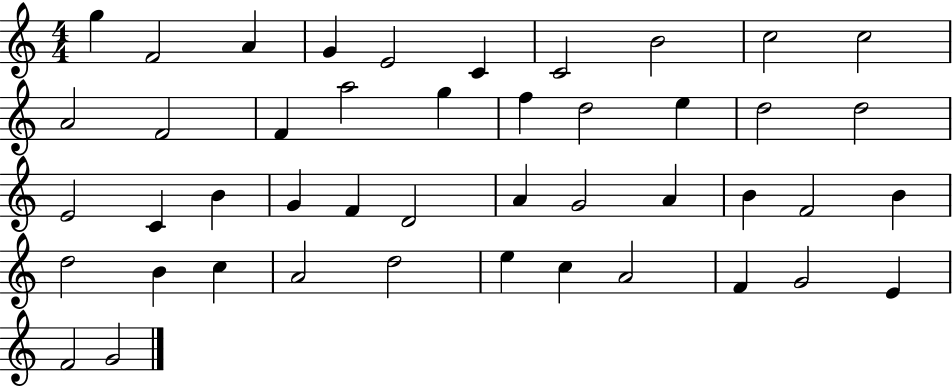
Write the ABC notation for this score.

X:1
T:
M:4/4
L:1/8
K:C
g2 F4 A2 | G2 E4 C2 | C4 B4 | c4 c4 |
A4 F4 | F2 a4 g2 | f2 d4 e2 | d4 d4 |
E4 C2 B2 | G2 F2 D4 | A2 G4 A2 | B2 F4 B2 |
d4 B2 c2 | A4 d4 | e2 c2 A4 | F2 G4 E2 |
F4 G4 |]